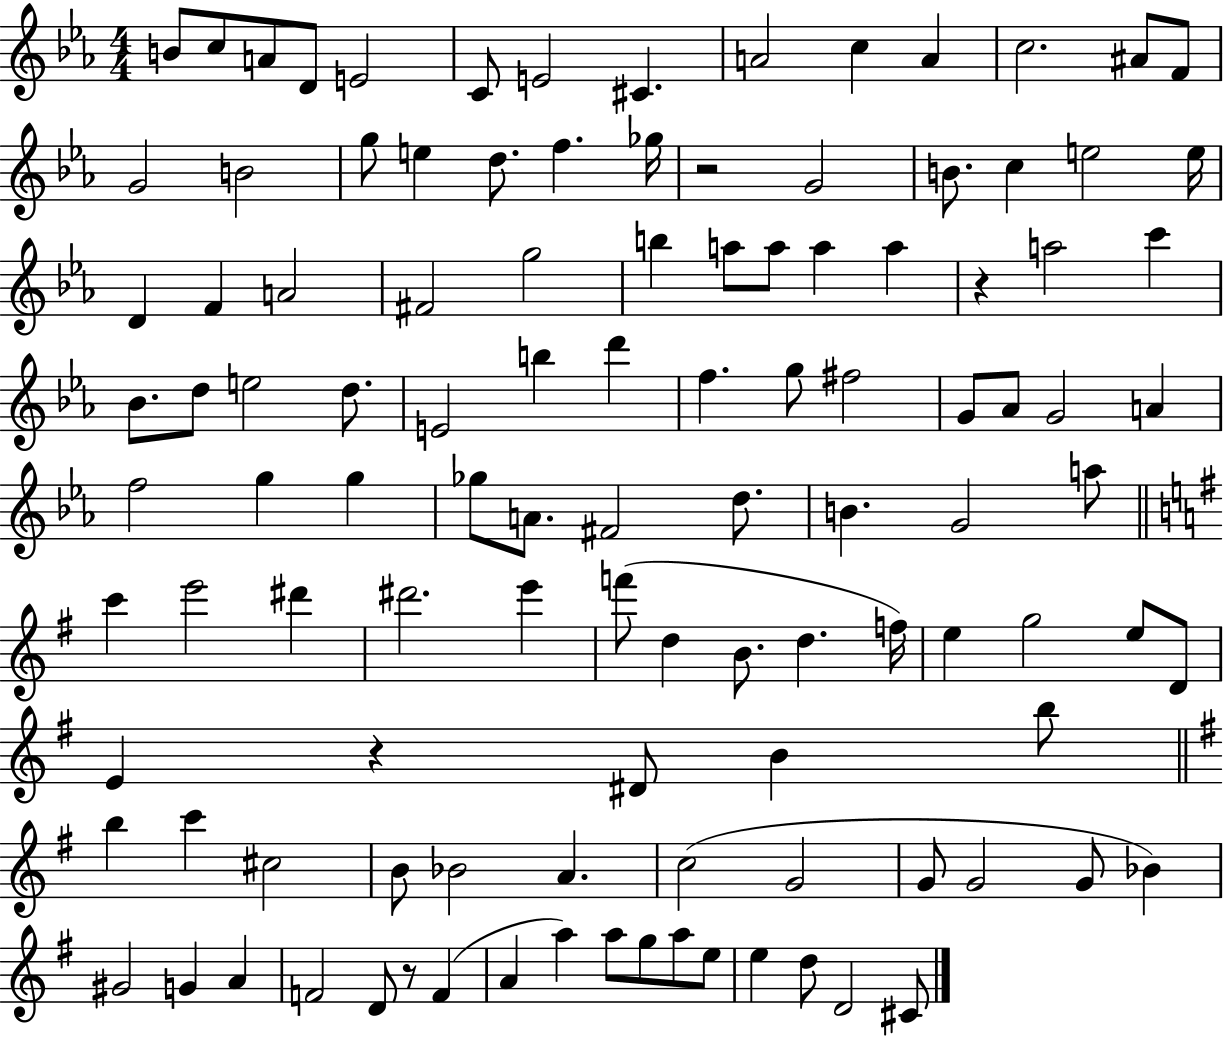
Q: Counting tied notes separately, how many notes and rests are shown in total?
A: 112